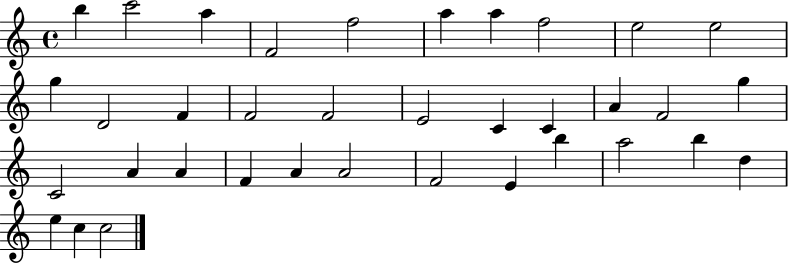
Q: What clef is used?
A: treble